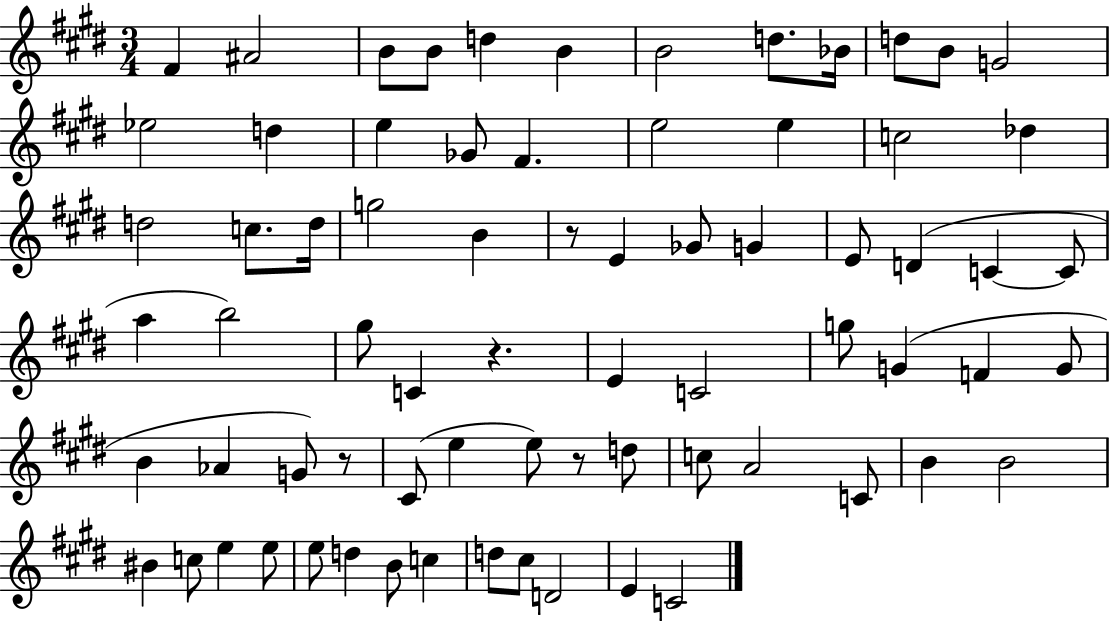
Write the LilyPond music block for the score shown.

{
  \clef treble
  \numericTimeSignature
  \time 3/4
  \key e \major
  fis'4 ais'2 | b'8 b'8 d''4 b'4 | b'2 d''8. bes'16 | d''8 b'8 g'2 | \break ees''2 d''4 | e''4 ges'8 fis'4. | e''2 e''4 | c''2 des''4 | \break d''2 c''8. d''16 | g''2 b'4 | r8 e'4 ges'8 g'4 | e'8 d'4( c'4~ c'8 | \break a''4 b''2) | gis''8 c'4 r4. | e'4 c'2 | g''8 g'4( f'4 g'8 | \break b'4 aes'4 g'8) r8 | cis'8( e''4 e''8) r8 d''8 | c''8 a'2 c'8 | b'4 b'2 | \break bis'4 c''8 e''4 e''8 | e''8 d''4 b'8 c''4 | d''8 cis''8 d'2 | e'4 c'2 | \break \bar "|."
}